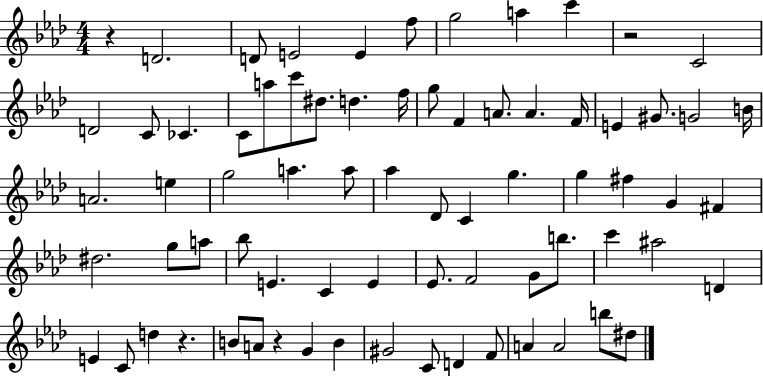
R/q D4/h. D4/e E4/h E4/q F5/e G5/h A5/q C6/q R/h C4/h D4/h C4/e Cb4/q. C4/e A5/e C6/e D#5/e. D5/q. F5/s G5/e F4/q A4/e. A4/q. F4/s E4/q G#4/e. G4/h B4/s A4/h. E5/q G5/h A5/q. A5/e Ab5/q Db4/e C4/q G5/q. G5/q F#5/q G4/q F#4/q D#5/h. G5/e A5/e Bb5/e E4/q. C4/q E4/q Eb4/e. F4/h G4/e B5/e. C6/q A#5/h D4/q E4/q C4/e D5/q R/q. B4/e A4/e R/q G4/q B4/q G#4/h C4/e D4/q F4/e A4/q A4/h B5/e D#5/e